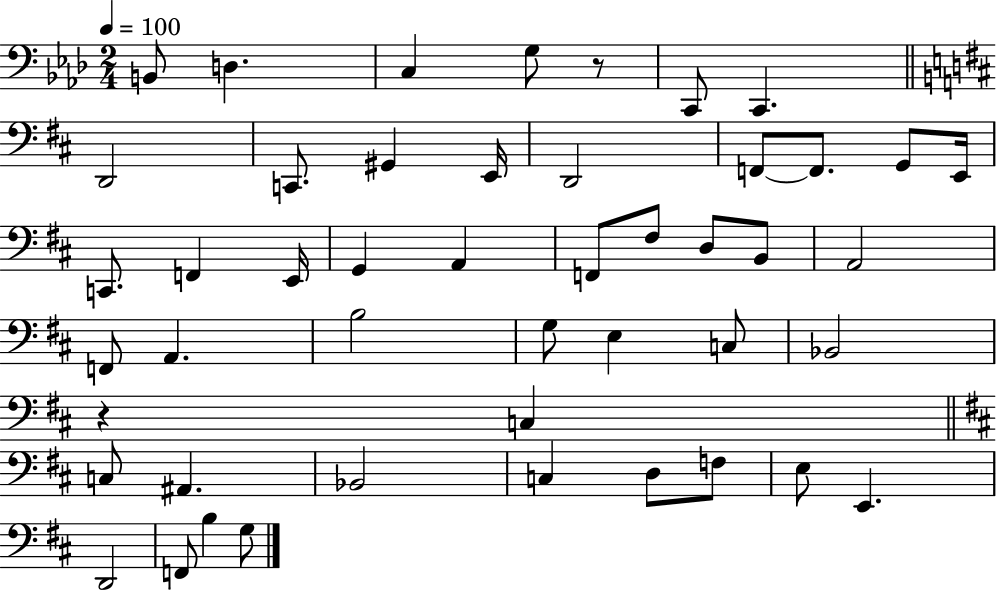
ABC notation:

X:1
T:
M:2/4
L:1/8
Q:1/4=100
K:Ab clef=bass
=B,, =D,3 | C,2 G, z | C,, C,,3 ||
K:Bm clef=bass
D,,4 | =C,,3/2 ^G,,2 E,,/2 | D,,4 | =F,,- =F,,3/2 G,, E,,/2 |
=C,,3/2 =F,,2 E,,/2 | G,,2 A,,2 | =F,, ^F, D, B,, | A,,4 |
=F,, A,,3 | B,4 | G, E,2 =C, | _B,,4 |
z2 =C,2 ||
K:D clef=bass
=C, ^A,,3 | _B,,4 | =C,2 D, =F, | E, E,,3 |
D,,4 | =F,, B,2 G, |]